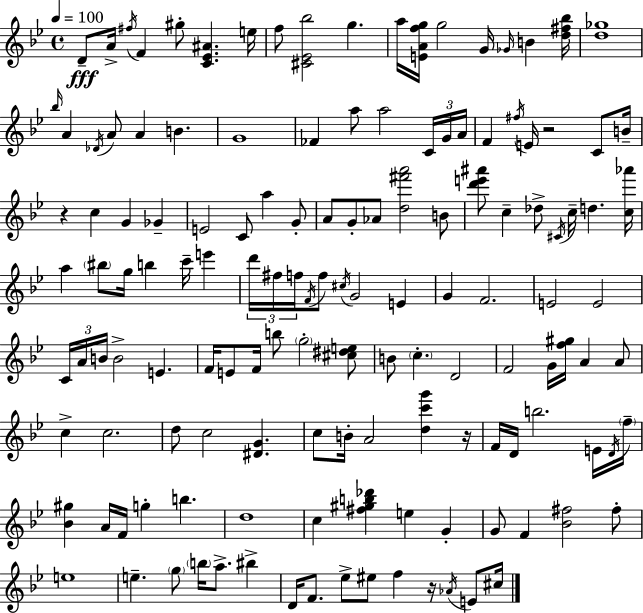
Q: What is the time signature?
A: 4/4